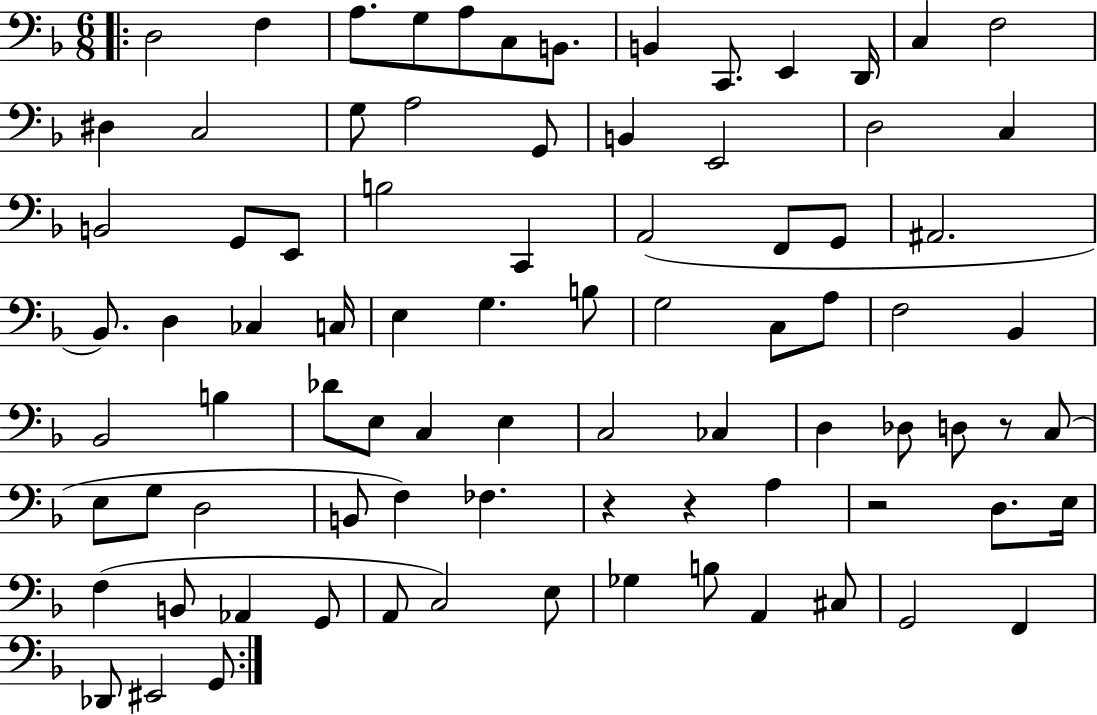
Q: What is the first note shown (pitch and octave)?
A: D3